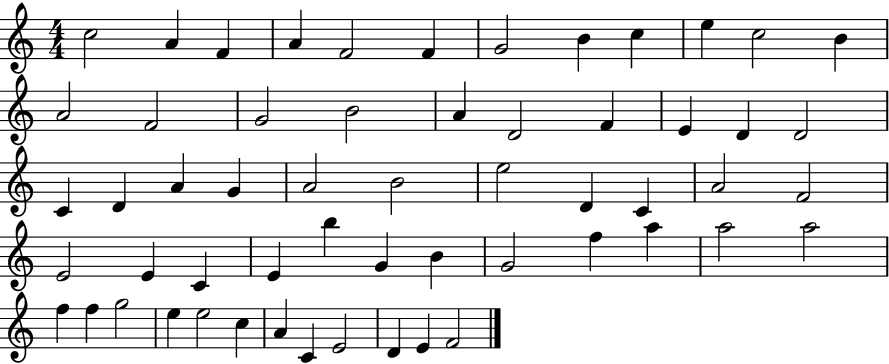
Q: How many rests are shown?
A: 0